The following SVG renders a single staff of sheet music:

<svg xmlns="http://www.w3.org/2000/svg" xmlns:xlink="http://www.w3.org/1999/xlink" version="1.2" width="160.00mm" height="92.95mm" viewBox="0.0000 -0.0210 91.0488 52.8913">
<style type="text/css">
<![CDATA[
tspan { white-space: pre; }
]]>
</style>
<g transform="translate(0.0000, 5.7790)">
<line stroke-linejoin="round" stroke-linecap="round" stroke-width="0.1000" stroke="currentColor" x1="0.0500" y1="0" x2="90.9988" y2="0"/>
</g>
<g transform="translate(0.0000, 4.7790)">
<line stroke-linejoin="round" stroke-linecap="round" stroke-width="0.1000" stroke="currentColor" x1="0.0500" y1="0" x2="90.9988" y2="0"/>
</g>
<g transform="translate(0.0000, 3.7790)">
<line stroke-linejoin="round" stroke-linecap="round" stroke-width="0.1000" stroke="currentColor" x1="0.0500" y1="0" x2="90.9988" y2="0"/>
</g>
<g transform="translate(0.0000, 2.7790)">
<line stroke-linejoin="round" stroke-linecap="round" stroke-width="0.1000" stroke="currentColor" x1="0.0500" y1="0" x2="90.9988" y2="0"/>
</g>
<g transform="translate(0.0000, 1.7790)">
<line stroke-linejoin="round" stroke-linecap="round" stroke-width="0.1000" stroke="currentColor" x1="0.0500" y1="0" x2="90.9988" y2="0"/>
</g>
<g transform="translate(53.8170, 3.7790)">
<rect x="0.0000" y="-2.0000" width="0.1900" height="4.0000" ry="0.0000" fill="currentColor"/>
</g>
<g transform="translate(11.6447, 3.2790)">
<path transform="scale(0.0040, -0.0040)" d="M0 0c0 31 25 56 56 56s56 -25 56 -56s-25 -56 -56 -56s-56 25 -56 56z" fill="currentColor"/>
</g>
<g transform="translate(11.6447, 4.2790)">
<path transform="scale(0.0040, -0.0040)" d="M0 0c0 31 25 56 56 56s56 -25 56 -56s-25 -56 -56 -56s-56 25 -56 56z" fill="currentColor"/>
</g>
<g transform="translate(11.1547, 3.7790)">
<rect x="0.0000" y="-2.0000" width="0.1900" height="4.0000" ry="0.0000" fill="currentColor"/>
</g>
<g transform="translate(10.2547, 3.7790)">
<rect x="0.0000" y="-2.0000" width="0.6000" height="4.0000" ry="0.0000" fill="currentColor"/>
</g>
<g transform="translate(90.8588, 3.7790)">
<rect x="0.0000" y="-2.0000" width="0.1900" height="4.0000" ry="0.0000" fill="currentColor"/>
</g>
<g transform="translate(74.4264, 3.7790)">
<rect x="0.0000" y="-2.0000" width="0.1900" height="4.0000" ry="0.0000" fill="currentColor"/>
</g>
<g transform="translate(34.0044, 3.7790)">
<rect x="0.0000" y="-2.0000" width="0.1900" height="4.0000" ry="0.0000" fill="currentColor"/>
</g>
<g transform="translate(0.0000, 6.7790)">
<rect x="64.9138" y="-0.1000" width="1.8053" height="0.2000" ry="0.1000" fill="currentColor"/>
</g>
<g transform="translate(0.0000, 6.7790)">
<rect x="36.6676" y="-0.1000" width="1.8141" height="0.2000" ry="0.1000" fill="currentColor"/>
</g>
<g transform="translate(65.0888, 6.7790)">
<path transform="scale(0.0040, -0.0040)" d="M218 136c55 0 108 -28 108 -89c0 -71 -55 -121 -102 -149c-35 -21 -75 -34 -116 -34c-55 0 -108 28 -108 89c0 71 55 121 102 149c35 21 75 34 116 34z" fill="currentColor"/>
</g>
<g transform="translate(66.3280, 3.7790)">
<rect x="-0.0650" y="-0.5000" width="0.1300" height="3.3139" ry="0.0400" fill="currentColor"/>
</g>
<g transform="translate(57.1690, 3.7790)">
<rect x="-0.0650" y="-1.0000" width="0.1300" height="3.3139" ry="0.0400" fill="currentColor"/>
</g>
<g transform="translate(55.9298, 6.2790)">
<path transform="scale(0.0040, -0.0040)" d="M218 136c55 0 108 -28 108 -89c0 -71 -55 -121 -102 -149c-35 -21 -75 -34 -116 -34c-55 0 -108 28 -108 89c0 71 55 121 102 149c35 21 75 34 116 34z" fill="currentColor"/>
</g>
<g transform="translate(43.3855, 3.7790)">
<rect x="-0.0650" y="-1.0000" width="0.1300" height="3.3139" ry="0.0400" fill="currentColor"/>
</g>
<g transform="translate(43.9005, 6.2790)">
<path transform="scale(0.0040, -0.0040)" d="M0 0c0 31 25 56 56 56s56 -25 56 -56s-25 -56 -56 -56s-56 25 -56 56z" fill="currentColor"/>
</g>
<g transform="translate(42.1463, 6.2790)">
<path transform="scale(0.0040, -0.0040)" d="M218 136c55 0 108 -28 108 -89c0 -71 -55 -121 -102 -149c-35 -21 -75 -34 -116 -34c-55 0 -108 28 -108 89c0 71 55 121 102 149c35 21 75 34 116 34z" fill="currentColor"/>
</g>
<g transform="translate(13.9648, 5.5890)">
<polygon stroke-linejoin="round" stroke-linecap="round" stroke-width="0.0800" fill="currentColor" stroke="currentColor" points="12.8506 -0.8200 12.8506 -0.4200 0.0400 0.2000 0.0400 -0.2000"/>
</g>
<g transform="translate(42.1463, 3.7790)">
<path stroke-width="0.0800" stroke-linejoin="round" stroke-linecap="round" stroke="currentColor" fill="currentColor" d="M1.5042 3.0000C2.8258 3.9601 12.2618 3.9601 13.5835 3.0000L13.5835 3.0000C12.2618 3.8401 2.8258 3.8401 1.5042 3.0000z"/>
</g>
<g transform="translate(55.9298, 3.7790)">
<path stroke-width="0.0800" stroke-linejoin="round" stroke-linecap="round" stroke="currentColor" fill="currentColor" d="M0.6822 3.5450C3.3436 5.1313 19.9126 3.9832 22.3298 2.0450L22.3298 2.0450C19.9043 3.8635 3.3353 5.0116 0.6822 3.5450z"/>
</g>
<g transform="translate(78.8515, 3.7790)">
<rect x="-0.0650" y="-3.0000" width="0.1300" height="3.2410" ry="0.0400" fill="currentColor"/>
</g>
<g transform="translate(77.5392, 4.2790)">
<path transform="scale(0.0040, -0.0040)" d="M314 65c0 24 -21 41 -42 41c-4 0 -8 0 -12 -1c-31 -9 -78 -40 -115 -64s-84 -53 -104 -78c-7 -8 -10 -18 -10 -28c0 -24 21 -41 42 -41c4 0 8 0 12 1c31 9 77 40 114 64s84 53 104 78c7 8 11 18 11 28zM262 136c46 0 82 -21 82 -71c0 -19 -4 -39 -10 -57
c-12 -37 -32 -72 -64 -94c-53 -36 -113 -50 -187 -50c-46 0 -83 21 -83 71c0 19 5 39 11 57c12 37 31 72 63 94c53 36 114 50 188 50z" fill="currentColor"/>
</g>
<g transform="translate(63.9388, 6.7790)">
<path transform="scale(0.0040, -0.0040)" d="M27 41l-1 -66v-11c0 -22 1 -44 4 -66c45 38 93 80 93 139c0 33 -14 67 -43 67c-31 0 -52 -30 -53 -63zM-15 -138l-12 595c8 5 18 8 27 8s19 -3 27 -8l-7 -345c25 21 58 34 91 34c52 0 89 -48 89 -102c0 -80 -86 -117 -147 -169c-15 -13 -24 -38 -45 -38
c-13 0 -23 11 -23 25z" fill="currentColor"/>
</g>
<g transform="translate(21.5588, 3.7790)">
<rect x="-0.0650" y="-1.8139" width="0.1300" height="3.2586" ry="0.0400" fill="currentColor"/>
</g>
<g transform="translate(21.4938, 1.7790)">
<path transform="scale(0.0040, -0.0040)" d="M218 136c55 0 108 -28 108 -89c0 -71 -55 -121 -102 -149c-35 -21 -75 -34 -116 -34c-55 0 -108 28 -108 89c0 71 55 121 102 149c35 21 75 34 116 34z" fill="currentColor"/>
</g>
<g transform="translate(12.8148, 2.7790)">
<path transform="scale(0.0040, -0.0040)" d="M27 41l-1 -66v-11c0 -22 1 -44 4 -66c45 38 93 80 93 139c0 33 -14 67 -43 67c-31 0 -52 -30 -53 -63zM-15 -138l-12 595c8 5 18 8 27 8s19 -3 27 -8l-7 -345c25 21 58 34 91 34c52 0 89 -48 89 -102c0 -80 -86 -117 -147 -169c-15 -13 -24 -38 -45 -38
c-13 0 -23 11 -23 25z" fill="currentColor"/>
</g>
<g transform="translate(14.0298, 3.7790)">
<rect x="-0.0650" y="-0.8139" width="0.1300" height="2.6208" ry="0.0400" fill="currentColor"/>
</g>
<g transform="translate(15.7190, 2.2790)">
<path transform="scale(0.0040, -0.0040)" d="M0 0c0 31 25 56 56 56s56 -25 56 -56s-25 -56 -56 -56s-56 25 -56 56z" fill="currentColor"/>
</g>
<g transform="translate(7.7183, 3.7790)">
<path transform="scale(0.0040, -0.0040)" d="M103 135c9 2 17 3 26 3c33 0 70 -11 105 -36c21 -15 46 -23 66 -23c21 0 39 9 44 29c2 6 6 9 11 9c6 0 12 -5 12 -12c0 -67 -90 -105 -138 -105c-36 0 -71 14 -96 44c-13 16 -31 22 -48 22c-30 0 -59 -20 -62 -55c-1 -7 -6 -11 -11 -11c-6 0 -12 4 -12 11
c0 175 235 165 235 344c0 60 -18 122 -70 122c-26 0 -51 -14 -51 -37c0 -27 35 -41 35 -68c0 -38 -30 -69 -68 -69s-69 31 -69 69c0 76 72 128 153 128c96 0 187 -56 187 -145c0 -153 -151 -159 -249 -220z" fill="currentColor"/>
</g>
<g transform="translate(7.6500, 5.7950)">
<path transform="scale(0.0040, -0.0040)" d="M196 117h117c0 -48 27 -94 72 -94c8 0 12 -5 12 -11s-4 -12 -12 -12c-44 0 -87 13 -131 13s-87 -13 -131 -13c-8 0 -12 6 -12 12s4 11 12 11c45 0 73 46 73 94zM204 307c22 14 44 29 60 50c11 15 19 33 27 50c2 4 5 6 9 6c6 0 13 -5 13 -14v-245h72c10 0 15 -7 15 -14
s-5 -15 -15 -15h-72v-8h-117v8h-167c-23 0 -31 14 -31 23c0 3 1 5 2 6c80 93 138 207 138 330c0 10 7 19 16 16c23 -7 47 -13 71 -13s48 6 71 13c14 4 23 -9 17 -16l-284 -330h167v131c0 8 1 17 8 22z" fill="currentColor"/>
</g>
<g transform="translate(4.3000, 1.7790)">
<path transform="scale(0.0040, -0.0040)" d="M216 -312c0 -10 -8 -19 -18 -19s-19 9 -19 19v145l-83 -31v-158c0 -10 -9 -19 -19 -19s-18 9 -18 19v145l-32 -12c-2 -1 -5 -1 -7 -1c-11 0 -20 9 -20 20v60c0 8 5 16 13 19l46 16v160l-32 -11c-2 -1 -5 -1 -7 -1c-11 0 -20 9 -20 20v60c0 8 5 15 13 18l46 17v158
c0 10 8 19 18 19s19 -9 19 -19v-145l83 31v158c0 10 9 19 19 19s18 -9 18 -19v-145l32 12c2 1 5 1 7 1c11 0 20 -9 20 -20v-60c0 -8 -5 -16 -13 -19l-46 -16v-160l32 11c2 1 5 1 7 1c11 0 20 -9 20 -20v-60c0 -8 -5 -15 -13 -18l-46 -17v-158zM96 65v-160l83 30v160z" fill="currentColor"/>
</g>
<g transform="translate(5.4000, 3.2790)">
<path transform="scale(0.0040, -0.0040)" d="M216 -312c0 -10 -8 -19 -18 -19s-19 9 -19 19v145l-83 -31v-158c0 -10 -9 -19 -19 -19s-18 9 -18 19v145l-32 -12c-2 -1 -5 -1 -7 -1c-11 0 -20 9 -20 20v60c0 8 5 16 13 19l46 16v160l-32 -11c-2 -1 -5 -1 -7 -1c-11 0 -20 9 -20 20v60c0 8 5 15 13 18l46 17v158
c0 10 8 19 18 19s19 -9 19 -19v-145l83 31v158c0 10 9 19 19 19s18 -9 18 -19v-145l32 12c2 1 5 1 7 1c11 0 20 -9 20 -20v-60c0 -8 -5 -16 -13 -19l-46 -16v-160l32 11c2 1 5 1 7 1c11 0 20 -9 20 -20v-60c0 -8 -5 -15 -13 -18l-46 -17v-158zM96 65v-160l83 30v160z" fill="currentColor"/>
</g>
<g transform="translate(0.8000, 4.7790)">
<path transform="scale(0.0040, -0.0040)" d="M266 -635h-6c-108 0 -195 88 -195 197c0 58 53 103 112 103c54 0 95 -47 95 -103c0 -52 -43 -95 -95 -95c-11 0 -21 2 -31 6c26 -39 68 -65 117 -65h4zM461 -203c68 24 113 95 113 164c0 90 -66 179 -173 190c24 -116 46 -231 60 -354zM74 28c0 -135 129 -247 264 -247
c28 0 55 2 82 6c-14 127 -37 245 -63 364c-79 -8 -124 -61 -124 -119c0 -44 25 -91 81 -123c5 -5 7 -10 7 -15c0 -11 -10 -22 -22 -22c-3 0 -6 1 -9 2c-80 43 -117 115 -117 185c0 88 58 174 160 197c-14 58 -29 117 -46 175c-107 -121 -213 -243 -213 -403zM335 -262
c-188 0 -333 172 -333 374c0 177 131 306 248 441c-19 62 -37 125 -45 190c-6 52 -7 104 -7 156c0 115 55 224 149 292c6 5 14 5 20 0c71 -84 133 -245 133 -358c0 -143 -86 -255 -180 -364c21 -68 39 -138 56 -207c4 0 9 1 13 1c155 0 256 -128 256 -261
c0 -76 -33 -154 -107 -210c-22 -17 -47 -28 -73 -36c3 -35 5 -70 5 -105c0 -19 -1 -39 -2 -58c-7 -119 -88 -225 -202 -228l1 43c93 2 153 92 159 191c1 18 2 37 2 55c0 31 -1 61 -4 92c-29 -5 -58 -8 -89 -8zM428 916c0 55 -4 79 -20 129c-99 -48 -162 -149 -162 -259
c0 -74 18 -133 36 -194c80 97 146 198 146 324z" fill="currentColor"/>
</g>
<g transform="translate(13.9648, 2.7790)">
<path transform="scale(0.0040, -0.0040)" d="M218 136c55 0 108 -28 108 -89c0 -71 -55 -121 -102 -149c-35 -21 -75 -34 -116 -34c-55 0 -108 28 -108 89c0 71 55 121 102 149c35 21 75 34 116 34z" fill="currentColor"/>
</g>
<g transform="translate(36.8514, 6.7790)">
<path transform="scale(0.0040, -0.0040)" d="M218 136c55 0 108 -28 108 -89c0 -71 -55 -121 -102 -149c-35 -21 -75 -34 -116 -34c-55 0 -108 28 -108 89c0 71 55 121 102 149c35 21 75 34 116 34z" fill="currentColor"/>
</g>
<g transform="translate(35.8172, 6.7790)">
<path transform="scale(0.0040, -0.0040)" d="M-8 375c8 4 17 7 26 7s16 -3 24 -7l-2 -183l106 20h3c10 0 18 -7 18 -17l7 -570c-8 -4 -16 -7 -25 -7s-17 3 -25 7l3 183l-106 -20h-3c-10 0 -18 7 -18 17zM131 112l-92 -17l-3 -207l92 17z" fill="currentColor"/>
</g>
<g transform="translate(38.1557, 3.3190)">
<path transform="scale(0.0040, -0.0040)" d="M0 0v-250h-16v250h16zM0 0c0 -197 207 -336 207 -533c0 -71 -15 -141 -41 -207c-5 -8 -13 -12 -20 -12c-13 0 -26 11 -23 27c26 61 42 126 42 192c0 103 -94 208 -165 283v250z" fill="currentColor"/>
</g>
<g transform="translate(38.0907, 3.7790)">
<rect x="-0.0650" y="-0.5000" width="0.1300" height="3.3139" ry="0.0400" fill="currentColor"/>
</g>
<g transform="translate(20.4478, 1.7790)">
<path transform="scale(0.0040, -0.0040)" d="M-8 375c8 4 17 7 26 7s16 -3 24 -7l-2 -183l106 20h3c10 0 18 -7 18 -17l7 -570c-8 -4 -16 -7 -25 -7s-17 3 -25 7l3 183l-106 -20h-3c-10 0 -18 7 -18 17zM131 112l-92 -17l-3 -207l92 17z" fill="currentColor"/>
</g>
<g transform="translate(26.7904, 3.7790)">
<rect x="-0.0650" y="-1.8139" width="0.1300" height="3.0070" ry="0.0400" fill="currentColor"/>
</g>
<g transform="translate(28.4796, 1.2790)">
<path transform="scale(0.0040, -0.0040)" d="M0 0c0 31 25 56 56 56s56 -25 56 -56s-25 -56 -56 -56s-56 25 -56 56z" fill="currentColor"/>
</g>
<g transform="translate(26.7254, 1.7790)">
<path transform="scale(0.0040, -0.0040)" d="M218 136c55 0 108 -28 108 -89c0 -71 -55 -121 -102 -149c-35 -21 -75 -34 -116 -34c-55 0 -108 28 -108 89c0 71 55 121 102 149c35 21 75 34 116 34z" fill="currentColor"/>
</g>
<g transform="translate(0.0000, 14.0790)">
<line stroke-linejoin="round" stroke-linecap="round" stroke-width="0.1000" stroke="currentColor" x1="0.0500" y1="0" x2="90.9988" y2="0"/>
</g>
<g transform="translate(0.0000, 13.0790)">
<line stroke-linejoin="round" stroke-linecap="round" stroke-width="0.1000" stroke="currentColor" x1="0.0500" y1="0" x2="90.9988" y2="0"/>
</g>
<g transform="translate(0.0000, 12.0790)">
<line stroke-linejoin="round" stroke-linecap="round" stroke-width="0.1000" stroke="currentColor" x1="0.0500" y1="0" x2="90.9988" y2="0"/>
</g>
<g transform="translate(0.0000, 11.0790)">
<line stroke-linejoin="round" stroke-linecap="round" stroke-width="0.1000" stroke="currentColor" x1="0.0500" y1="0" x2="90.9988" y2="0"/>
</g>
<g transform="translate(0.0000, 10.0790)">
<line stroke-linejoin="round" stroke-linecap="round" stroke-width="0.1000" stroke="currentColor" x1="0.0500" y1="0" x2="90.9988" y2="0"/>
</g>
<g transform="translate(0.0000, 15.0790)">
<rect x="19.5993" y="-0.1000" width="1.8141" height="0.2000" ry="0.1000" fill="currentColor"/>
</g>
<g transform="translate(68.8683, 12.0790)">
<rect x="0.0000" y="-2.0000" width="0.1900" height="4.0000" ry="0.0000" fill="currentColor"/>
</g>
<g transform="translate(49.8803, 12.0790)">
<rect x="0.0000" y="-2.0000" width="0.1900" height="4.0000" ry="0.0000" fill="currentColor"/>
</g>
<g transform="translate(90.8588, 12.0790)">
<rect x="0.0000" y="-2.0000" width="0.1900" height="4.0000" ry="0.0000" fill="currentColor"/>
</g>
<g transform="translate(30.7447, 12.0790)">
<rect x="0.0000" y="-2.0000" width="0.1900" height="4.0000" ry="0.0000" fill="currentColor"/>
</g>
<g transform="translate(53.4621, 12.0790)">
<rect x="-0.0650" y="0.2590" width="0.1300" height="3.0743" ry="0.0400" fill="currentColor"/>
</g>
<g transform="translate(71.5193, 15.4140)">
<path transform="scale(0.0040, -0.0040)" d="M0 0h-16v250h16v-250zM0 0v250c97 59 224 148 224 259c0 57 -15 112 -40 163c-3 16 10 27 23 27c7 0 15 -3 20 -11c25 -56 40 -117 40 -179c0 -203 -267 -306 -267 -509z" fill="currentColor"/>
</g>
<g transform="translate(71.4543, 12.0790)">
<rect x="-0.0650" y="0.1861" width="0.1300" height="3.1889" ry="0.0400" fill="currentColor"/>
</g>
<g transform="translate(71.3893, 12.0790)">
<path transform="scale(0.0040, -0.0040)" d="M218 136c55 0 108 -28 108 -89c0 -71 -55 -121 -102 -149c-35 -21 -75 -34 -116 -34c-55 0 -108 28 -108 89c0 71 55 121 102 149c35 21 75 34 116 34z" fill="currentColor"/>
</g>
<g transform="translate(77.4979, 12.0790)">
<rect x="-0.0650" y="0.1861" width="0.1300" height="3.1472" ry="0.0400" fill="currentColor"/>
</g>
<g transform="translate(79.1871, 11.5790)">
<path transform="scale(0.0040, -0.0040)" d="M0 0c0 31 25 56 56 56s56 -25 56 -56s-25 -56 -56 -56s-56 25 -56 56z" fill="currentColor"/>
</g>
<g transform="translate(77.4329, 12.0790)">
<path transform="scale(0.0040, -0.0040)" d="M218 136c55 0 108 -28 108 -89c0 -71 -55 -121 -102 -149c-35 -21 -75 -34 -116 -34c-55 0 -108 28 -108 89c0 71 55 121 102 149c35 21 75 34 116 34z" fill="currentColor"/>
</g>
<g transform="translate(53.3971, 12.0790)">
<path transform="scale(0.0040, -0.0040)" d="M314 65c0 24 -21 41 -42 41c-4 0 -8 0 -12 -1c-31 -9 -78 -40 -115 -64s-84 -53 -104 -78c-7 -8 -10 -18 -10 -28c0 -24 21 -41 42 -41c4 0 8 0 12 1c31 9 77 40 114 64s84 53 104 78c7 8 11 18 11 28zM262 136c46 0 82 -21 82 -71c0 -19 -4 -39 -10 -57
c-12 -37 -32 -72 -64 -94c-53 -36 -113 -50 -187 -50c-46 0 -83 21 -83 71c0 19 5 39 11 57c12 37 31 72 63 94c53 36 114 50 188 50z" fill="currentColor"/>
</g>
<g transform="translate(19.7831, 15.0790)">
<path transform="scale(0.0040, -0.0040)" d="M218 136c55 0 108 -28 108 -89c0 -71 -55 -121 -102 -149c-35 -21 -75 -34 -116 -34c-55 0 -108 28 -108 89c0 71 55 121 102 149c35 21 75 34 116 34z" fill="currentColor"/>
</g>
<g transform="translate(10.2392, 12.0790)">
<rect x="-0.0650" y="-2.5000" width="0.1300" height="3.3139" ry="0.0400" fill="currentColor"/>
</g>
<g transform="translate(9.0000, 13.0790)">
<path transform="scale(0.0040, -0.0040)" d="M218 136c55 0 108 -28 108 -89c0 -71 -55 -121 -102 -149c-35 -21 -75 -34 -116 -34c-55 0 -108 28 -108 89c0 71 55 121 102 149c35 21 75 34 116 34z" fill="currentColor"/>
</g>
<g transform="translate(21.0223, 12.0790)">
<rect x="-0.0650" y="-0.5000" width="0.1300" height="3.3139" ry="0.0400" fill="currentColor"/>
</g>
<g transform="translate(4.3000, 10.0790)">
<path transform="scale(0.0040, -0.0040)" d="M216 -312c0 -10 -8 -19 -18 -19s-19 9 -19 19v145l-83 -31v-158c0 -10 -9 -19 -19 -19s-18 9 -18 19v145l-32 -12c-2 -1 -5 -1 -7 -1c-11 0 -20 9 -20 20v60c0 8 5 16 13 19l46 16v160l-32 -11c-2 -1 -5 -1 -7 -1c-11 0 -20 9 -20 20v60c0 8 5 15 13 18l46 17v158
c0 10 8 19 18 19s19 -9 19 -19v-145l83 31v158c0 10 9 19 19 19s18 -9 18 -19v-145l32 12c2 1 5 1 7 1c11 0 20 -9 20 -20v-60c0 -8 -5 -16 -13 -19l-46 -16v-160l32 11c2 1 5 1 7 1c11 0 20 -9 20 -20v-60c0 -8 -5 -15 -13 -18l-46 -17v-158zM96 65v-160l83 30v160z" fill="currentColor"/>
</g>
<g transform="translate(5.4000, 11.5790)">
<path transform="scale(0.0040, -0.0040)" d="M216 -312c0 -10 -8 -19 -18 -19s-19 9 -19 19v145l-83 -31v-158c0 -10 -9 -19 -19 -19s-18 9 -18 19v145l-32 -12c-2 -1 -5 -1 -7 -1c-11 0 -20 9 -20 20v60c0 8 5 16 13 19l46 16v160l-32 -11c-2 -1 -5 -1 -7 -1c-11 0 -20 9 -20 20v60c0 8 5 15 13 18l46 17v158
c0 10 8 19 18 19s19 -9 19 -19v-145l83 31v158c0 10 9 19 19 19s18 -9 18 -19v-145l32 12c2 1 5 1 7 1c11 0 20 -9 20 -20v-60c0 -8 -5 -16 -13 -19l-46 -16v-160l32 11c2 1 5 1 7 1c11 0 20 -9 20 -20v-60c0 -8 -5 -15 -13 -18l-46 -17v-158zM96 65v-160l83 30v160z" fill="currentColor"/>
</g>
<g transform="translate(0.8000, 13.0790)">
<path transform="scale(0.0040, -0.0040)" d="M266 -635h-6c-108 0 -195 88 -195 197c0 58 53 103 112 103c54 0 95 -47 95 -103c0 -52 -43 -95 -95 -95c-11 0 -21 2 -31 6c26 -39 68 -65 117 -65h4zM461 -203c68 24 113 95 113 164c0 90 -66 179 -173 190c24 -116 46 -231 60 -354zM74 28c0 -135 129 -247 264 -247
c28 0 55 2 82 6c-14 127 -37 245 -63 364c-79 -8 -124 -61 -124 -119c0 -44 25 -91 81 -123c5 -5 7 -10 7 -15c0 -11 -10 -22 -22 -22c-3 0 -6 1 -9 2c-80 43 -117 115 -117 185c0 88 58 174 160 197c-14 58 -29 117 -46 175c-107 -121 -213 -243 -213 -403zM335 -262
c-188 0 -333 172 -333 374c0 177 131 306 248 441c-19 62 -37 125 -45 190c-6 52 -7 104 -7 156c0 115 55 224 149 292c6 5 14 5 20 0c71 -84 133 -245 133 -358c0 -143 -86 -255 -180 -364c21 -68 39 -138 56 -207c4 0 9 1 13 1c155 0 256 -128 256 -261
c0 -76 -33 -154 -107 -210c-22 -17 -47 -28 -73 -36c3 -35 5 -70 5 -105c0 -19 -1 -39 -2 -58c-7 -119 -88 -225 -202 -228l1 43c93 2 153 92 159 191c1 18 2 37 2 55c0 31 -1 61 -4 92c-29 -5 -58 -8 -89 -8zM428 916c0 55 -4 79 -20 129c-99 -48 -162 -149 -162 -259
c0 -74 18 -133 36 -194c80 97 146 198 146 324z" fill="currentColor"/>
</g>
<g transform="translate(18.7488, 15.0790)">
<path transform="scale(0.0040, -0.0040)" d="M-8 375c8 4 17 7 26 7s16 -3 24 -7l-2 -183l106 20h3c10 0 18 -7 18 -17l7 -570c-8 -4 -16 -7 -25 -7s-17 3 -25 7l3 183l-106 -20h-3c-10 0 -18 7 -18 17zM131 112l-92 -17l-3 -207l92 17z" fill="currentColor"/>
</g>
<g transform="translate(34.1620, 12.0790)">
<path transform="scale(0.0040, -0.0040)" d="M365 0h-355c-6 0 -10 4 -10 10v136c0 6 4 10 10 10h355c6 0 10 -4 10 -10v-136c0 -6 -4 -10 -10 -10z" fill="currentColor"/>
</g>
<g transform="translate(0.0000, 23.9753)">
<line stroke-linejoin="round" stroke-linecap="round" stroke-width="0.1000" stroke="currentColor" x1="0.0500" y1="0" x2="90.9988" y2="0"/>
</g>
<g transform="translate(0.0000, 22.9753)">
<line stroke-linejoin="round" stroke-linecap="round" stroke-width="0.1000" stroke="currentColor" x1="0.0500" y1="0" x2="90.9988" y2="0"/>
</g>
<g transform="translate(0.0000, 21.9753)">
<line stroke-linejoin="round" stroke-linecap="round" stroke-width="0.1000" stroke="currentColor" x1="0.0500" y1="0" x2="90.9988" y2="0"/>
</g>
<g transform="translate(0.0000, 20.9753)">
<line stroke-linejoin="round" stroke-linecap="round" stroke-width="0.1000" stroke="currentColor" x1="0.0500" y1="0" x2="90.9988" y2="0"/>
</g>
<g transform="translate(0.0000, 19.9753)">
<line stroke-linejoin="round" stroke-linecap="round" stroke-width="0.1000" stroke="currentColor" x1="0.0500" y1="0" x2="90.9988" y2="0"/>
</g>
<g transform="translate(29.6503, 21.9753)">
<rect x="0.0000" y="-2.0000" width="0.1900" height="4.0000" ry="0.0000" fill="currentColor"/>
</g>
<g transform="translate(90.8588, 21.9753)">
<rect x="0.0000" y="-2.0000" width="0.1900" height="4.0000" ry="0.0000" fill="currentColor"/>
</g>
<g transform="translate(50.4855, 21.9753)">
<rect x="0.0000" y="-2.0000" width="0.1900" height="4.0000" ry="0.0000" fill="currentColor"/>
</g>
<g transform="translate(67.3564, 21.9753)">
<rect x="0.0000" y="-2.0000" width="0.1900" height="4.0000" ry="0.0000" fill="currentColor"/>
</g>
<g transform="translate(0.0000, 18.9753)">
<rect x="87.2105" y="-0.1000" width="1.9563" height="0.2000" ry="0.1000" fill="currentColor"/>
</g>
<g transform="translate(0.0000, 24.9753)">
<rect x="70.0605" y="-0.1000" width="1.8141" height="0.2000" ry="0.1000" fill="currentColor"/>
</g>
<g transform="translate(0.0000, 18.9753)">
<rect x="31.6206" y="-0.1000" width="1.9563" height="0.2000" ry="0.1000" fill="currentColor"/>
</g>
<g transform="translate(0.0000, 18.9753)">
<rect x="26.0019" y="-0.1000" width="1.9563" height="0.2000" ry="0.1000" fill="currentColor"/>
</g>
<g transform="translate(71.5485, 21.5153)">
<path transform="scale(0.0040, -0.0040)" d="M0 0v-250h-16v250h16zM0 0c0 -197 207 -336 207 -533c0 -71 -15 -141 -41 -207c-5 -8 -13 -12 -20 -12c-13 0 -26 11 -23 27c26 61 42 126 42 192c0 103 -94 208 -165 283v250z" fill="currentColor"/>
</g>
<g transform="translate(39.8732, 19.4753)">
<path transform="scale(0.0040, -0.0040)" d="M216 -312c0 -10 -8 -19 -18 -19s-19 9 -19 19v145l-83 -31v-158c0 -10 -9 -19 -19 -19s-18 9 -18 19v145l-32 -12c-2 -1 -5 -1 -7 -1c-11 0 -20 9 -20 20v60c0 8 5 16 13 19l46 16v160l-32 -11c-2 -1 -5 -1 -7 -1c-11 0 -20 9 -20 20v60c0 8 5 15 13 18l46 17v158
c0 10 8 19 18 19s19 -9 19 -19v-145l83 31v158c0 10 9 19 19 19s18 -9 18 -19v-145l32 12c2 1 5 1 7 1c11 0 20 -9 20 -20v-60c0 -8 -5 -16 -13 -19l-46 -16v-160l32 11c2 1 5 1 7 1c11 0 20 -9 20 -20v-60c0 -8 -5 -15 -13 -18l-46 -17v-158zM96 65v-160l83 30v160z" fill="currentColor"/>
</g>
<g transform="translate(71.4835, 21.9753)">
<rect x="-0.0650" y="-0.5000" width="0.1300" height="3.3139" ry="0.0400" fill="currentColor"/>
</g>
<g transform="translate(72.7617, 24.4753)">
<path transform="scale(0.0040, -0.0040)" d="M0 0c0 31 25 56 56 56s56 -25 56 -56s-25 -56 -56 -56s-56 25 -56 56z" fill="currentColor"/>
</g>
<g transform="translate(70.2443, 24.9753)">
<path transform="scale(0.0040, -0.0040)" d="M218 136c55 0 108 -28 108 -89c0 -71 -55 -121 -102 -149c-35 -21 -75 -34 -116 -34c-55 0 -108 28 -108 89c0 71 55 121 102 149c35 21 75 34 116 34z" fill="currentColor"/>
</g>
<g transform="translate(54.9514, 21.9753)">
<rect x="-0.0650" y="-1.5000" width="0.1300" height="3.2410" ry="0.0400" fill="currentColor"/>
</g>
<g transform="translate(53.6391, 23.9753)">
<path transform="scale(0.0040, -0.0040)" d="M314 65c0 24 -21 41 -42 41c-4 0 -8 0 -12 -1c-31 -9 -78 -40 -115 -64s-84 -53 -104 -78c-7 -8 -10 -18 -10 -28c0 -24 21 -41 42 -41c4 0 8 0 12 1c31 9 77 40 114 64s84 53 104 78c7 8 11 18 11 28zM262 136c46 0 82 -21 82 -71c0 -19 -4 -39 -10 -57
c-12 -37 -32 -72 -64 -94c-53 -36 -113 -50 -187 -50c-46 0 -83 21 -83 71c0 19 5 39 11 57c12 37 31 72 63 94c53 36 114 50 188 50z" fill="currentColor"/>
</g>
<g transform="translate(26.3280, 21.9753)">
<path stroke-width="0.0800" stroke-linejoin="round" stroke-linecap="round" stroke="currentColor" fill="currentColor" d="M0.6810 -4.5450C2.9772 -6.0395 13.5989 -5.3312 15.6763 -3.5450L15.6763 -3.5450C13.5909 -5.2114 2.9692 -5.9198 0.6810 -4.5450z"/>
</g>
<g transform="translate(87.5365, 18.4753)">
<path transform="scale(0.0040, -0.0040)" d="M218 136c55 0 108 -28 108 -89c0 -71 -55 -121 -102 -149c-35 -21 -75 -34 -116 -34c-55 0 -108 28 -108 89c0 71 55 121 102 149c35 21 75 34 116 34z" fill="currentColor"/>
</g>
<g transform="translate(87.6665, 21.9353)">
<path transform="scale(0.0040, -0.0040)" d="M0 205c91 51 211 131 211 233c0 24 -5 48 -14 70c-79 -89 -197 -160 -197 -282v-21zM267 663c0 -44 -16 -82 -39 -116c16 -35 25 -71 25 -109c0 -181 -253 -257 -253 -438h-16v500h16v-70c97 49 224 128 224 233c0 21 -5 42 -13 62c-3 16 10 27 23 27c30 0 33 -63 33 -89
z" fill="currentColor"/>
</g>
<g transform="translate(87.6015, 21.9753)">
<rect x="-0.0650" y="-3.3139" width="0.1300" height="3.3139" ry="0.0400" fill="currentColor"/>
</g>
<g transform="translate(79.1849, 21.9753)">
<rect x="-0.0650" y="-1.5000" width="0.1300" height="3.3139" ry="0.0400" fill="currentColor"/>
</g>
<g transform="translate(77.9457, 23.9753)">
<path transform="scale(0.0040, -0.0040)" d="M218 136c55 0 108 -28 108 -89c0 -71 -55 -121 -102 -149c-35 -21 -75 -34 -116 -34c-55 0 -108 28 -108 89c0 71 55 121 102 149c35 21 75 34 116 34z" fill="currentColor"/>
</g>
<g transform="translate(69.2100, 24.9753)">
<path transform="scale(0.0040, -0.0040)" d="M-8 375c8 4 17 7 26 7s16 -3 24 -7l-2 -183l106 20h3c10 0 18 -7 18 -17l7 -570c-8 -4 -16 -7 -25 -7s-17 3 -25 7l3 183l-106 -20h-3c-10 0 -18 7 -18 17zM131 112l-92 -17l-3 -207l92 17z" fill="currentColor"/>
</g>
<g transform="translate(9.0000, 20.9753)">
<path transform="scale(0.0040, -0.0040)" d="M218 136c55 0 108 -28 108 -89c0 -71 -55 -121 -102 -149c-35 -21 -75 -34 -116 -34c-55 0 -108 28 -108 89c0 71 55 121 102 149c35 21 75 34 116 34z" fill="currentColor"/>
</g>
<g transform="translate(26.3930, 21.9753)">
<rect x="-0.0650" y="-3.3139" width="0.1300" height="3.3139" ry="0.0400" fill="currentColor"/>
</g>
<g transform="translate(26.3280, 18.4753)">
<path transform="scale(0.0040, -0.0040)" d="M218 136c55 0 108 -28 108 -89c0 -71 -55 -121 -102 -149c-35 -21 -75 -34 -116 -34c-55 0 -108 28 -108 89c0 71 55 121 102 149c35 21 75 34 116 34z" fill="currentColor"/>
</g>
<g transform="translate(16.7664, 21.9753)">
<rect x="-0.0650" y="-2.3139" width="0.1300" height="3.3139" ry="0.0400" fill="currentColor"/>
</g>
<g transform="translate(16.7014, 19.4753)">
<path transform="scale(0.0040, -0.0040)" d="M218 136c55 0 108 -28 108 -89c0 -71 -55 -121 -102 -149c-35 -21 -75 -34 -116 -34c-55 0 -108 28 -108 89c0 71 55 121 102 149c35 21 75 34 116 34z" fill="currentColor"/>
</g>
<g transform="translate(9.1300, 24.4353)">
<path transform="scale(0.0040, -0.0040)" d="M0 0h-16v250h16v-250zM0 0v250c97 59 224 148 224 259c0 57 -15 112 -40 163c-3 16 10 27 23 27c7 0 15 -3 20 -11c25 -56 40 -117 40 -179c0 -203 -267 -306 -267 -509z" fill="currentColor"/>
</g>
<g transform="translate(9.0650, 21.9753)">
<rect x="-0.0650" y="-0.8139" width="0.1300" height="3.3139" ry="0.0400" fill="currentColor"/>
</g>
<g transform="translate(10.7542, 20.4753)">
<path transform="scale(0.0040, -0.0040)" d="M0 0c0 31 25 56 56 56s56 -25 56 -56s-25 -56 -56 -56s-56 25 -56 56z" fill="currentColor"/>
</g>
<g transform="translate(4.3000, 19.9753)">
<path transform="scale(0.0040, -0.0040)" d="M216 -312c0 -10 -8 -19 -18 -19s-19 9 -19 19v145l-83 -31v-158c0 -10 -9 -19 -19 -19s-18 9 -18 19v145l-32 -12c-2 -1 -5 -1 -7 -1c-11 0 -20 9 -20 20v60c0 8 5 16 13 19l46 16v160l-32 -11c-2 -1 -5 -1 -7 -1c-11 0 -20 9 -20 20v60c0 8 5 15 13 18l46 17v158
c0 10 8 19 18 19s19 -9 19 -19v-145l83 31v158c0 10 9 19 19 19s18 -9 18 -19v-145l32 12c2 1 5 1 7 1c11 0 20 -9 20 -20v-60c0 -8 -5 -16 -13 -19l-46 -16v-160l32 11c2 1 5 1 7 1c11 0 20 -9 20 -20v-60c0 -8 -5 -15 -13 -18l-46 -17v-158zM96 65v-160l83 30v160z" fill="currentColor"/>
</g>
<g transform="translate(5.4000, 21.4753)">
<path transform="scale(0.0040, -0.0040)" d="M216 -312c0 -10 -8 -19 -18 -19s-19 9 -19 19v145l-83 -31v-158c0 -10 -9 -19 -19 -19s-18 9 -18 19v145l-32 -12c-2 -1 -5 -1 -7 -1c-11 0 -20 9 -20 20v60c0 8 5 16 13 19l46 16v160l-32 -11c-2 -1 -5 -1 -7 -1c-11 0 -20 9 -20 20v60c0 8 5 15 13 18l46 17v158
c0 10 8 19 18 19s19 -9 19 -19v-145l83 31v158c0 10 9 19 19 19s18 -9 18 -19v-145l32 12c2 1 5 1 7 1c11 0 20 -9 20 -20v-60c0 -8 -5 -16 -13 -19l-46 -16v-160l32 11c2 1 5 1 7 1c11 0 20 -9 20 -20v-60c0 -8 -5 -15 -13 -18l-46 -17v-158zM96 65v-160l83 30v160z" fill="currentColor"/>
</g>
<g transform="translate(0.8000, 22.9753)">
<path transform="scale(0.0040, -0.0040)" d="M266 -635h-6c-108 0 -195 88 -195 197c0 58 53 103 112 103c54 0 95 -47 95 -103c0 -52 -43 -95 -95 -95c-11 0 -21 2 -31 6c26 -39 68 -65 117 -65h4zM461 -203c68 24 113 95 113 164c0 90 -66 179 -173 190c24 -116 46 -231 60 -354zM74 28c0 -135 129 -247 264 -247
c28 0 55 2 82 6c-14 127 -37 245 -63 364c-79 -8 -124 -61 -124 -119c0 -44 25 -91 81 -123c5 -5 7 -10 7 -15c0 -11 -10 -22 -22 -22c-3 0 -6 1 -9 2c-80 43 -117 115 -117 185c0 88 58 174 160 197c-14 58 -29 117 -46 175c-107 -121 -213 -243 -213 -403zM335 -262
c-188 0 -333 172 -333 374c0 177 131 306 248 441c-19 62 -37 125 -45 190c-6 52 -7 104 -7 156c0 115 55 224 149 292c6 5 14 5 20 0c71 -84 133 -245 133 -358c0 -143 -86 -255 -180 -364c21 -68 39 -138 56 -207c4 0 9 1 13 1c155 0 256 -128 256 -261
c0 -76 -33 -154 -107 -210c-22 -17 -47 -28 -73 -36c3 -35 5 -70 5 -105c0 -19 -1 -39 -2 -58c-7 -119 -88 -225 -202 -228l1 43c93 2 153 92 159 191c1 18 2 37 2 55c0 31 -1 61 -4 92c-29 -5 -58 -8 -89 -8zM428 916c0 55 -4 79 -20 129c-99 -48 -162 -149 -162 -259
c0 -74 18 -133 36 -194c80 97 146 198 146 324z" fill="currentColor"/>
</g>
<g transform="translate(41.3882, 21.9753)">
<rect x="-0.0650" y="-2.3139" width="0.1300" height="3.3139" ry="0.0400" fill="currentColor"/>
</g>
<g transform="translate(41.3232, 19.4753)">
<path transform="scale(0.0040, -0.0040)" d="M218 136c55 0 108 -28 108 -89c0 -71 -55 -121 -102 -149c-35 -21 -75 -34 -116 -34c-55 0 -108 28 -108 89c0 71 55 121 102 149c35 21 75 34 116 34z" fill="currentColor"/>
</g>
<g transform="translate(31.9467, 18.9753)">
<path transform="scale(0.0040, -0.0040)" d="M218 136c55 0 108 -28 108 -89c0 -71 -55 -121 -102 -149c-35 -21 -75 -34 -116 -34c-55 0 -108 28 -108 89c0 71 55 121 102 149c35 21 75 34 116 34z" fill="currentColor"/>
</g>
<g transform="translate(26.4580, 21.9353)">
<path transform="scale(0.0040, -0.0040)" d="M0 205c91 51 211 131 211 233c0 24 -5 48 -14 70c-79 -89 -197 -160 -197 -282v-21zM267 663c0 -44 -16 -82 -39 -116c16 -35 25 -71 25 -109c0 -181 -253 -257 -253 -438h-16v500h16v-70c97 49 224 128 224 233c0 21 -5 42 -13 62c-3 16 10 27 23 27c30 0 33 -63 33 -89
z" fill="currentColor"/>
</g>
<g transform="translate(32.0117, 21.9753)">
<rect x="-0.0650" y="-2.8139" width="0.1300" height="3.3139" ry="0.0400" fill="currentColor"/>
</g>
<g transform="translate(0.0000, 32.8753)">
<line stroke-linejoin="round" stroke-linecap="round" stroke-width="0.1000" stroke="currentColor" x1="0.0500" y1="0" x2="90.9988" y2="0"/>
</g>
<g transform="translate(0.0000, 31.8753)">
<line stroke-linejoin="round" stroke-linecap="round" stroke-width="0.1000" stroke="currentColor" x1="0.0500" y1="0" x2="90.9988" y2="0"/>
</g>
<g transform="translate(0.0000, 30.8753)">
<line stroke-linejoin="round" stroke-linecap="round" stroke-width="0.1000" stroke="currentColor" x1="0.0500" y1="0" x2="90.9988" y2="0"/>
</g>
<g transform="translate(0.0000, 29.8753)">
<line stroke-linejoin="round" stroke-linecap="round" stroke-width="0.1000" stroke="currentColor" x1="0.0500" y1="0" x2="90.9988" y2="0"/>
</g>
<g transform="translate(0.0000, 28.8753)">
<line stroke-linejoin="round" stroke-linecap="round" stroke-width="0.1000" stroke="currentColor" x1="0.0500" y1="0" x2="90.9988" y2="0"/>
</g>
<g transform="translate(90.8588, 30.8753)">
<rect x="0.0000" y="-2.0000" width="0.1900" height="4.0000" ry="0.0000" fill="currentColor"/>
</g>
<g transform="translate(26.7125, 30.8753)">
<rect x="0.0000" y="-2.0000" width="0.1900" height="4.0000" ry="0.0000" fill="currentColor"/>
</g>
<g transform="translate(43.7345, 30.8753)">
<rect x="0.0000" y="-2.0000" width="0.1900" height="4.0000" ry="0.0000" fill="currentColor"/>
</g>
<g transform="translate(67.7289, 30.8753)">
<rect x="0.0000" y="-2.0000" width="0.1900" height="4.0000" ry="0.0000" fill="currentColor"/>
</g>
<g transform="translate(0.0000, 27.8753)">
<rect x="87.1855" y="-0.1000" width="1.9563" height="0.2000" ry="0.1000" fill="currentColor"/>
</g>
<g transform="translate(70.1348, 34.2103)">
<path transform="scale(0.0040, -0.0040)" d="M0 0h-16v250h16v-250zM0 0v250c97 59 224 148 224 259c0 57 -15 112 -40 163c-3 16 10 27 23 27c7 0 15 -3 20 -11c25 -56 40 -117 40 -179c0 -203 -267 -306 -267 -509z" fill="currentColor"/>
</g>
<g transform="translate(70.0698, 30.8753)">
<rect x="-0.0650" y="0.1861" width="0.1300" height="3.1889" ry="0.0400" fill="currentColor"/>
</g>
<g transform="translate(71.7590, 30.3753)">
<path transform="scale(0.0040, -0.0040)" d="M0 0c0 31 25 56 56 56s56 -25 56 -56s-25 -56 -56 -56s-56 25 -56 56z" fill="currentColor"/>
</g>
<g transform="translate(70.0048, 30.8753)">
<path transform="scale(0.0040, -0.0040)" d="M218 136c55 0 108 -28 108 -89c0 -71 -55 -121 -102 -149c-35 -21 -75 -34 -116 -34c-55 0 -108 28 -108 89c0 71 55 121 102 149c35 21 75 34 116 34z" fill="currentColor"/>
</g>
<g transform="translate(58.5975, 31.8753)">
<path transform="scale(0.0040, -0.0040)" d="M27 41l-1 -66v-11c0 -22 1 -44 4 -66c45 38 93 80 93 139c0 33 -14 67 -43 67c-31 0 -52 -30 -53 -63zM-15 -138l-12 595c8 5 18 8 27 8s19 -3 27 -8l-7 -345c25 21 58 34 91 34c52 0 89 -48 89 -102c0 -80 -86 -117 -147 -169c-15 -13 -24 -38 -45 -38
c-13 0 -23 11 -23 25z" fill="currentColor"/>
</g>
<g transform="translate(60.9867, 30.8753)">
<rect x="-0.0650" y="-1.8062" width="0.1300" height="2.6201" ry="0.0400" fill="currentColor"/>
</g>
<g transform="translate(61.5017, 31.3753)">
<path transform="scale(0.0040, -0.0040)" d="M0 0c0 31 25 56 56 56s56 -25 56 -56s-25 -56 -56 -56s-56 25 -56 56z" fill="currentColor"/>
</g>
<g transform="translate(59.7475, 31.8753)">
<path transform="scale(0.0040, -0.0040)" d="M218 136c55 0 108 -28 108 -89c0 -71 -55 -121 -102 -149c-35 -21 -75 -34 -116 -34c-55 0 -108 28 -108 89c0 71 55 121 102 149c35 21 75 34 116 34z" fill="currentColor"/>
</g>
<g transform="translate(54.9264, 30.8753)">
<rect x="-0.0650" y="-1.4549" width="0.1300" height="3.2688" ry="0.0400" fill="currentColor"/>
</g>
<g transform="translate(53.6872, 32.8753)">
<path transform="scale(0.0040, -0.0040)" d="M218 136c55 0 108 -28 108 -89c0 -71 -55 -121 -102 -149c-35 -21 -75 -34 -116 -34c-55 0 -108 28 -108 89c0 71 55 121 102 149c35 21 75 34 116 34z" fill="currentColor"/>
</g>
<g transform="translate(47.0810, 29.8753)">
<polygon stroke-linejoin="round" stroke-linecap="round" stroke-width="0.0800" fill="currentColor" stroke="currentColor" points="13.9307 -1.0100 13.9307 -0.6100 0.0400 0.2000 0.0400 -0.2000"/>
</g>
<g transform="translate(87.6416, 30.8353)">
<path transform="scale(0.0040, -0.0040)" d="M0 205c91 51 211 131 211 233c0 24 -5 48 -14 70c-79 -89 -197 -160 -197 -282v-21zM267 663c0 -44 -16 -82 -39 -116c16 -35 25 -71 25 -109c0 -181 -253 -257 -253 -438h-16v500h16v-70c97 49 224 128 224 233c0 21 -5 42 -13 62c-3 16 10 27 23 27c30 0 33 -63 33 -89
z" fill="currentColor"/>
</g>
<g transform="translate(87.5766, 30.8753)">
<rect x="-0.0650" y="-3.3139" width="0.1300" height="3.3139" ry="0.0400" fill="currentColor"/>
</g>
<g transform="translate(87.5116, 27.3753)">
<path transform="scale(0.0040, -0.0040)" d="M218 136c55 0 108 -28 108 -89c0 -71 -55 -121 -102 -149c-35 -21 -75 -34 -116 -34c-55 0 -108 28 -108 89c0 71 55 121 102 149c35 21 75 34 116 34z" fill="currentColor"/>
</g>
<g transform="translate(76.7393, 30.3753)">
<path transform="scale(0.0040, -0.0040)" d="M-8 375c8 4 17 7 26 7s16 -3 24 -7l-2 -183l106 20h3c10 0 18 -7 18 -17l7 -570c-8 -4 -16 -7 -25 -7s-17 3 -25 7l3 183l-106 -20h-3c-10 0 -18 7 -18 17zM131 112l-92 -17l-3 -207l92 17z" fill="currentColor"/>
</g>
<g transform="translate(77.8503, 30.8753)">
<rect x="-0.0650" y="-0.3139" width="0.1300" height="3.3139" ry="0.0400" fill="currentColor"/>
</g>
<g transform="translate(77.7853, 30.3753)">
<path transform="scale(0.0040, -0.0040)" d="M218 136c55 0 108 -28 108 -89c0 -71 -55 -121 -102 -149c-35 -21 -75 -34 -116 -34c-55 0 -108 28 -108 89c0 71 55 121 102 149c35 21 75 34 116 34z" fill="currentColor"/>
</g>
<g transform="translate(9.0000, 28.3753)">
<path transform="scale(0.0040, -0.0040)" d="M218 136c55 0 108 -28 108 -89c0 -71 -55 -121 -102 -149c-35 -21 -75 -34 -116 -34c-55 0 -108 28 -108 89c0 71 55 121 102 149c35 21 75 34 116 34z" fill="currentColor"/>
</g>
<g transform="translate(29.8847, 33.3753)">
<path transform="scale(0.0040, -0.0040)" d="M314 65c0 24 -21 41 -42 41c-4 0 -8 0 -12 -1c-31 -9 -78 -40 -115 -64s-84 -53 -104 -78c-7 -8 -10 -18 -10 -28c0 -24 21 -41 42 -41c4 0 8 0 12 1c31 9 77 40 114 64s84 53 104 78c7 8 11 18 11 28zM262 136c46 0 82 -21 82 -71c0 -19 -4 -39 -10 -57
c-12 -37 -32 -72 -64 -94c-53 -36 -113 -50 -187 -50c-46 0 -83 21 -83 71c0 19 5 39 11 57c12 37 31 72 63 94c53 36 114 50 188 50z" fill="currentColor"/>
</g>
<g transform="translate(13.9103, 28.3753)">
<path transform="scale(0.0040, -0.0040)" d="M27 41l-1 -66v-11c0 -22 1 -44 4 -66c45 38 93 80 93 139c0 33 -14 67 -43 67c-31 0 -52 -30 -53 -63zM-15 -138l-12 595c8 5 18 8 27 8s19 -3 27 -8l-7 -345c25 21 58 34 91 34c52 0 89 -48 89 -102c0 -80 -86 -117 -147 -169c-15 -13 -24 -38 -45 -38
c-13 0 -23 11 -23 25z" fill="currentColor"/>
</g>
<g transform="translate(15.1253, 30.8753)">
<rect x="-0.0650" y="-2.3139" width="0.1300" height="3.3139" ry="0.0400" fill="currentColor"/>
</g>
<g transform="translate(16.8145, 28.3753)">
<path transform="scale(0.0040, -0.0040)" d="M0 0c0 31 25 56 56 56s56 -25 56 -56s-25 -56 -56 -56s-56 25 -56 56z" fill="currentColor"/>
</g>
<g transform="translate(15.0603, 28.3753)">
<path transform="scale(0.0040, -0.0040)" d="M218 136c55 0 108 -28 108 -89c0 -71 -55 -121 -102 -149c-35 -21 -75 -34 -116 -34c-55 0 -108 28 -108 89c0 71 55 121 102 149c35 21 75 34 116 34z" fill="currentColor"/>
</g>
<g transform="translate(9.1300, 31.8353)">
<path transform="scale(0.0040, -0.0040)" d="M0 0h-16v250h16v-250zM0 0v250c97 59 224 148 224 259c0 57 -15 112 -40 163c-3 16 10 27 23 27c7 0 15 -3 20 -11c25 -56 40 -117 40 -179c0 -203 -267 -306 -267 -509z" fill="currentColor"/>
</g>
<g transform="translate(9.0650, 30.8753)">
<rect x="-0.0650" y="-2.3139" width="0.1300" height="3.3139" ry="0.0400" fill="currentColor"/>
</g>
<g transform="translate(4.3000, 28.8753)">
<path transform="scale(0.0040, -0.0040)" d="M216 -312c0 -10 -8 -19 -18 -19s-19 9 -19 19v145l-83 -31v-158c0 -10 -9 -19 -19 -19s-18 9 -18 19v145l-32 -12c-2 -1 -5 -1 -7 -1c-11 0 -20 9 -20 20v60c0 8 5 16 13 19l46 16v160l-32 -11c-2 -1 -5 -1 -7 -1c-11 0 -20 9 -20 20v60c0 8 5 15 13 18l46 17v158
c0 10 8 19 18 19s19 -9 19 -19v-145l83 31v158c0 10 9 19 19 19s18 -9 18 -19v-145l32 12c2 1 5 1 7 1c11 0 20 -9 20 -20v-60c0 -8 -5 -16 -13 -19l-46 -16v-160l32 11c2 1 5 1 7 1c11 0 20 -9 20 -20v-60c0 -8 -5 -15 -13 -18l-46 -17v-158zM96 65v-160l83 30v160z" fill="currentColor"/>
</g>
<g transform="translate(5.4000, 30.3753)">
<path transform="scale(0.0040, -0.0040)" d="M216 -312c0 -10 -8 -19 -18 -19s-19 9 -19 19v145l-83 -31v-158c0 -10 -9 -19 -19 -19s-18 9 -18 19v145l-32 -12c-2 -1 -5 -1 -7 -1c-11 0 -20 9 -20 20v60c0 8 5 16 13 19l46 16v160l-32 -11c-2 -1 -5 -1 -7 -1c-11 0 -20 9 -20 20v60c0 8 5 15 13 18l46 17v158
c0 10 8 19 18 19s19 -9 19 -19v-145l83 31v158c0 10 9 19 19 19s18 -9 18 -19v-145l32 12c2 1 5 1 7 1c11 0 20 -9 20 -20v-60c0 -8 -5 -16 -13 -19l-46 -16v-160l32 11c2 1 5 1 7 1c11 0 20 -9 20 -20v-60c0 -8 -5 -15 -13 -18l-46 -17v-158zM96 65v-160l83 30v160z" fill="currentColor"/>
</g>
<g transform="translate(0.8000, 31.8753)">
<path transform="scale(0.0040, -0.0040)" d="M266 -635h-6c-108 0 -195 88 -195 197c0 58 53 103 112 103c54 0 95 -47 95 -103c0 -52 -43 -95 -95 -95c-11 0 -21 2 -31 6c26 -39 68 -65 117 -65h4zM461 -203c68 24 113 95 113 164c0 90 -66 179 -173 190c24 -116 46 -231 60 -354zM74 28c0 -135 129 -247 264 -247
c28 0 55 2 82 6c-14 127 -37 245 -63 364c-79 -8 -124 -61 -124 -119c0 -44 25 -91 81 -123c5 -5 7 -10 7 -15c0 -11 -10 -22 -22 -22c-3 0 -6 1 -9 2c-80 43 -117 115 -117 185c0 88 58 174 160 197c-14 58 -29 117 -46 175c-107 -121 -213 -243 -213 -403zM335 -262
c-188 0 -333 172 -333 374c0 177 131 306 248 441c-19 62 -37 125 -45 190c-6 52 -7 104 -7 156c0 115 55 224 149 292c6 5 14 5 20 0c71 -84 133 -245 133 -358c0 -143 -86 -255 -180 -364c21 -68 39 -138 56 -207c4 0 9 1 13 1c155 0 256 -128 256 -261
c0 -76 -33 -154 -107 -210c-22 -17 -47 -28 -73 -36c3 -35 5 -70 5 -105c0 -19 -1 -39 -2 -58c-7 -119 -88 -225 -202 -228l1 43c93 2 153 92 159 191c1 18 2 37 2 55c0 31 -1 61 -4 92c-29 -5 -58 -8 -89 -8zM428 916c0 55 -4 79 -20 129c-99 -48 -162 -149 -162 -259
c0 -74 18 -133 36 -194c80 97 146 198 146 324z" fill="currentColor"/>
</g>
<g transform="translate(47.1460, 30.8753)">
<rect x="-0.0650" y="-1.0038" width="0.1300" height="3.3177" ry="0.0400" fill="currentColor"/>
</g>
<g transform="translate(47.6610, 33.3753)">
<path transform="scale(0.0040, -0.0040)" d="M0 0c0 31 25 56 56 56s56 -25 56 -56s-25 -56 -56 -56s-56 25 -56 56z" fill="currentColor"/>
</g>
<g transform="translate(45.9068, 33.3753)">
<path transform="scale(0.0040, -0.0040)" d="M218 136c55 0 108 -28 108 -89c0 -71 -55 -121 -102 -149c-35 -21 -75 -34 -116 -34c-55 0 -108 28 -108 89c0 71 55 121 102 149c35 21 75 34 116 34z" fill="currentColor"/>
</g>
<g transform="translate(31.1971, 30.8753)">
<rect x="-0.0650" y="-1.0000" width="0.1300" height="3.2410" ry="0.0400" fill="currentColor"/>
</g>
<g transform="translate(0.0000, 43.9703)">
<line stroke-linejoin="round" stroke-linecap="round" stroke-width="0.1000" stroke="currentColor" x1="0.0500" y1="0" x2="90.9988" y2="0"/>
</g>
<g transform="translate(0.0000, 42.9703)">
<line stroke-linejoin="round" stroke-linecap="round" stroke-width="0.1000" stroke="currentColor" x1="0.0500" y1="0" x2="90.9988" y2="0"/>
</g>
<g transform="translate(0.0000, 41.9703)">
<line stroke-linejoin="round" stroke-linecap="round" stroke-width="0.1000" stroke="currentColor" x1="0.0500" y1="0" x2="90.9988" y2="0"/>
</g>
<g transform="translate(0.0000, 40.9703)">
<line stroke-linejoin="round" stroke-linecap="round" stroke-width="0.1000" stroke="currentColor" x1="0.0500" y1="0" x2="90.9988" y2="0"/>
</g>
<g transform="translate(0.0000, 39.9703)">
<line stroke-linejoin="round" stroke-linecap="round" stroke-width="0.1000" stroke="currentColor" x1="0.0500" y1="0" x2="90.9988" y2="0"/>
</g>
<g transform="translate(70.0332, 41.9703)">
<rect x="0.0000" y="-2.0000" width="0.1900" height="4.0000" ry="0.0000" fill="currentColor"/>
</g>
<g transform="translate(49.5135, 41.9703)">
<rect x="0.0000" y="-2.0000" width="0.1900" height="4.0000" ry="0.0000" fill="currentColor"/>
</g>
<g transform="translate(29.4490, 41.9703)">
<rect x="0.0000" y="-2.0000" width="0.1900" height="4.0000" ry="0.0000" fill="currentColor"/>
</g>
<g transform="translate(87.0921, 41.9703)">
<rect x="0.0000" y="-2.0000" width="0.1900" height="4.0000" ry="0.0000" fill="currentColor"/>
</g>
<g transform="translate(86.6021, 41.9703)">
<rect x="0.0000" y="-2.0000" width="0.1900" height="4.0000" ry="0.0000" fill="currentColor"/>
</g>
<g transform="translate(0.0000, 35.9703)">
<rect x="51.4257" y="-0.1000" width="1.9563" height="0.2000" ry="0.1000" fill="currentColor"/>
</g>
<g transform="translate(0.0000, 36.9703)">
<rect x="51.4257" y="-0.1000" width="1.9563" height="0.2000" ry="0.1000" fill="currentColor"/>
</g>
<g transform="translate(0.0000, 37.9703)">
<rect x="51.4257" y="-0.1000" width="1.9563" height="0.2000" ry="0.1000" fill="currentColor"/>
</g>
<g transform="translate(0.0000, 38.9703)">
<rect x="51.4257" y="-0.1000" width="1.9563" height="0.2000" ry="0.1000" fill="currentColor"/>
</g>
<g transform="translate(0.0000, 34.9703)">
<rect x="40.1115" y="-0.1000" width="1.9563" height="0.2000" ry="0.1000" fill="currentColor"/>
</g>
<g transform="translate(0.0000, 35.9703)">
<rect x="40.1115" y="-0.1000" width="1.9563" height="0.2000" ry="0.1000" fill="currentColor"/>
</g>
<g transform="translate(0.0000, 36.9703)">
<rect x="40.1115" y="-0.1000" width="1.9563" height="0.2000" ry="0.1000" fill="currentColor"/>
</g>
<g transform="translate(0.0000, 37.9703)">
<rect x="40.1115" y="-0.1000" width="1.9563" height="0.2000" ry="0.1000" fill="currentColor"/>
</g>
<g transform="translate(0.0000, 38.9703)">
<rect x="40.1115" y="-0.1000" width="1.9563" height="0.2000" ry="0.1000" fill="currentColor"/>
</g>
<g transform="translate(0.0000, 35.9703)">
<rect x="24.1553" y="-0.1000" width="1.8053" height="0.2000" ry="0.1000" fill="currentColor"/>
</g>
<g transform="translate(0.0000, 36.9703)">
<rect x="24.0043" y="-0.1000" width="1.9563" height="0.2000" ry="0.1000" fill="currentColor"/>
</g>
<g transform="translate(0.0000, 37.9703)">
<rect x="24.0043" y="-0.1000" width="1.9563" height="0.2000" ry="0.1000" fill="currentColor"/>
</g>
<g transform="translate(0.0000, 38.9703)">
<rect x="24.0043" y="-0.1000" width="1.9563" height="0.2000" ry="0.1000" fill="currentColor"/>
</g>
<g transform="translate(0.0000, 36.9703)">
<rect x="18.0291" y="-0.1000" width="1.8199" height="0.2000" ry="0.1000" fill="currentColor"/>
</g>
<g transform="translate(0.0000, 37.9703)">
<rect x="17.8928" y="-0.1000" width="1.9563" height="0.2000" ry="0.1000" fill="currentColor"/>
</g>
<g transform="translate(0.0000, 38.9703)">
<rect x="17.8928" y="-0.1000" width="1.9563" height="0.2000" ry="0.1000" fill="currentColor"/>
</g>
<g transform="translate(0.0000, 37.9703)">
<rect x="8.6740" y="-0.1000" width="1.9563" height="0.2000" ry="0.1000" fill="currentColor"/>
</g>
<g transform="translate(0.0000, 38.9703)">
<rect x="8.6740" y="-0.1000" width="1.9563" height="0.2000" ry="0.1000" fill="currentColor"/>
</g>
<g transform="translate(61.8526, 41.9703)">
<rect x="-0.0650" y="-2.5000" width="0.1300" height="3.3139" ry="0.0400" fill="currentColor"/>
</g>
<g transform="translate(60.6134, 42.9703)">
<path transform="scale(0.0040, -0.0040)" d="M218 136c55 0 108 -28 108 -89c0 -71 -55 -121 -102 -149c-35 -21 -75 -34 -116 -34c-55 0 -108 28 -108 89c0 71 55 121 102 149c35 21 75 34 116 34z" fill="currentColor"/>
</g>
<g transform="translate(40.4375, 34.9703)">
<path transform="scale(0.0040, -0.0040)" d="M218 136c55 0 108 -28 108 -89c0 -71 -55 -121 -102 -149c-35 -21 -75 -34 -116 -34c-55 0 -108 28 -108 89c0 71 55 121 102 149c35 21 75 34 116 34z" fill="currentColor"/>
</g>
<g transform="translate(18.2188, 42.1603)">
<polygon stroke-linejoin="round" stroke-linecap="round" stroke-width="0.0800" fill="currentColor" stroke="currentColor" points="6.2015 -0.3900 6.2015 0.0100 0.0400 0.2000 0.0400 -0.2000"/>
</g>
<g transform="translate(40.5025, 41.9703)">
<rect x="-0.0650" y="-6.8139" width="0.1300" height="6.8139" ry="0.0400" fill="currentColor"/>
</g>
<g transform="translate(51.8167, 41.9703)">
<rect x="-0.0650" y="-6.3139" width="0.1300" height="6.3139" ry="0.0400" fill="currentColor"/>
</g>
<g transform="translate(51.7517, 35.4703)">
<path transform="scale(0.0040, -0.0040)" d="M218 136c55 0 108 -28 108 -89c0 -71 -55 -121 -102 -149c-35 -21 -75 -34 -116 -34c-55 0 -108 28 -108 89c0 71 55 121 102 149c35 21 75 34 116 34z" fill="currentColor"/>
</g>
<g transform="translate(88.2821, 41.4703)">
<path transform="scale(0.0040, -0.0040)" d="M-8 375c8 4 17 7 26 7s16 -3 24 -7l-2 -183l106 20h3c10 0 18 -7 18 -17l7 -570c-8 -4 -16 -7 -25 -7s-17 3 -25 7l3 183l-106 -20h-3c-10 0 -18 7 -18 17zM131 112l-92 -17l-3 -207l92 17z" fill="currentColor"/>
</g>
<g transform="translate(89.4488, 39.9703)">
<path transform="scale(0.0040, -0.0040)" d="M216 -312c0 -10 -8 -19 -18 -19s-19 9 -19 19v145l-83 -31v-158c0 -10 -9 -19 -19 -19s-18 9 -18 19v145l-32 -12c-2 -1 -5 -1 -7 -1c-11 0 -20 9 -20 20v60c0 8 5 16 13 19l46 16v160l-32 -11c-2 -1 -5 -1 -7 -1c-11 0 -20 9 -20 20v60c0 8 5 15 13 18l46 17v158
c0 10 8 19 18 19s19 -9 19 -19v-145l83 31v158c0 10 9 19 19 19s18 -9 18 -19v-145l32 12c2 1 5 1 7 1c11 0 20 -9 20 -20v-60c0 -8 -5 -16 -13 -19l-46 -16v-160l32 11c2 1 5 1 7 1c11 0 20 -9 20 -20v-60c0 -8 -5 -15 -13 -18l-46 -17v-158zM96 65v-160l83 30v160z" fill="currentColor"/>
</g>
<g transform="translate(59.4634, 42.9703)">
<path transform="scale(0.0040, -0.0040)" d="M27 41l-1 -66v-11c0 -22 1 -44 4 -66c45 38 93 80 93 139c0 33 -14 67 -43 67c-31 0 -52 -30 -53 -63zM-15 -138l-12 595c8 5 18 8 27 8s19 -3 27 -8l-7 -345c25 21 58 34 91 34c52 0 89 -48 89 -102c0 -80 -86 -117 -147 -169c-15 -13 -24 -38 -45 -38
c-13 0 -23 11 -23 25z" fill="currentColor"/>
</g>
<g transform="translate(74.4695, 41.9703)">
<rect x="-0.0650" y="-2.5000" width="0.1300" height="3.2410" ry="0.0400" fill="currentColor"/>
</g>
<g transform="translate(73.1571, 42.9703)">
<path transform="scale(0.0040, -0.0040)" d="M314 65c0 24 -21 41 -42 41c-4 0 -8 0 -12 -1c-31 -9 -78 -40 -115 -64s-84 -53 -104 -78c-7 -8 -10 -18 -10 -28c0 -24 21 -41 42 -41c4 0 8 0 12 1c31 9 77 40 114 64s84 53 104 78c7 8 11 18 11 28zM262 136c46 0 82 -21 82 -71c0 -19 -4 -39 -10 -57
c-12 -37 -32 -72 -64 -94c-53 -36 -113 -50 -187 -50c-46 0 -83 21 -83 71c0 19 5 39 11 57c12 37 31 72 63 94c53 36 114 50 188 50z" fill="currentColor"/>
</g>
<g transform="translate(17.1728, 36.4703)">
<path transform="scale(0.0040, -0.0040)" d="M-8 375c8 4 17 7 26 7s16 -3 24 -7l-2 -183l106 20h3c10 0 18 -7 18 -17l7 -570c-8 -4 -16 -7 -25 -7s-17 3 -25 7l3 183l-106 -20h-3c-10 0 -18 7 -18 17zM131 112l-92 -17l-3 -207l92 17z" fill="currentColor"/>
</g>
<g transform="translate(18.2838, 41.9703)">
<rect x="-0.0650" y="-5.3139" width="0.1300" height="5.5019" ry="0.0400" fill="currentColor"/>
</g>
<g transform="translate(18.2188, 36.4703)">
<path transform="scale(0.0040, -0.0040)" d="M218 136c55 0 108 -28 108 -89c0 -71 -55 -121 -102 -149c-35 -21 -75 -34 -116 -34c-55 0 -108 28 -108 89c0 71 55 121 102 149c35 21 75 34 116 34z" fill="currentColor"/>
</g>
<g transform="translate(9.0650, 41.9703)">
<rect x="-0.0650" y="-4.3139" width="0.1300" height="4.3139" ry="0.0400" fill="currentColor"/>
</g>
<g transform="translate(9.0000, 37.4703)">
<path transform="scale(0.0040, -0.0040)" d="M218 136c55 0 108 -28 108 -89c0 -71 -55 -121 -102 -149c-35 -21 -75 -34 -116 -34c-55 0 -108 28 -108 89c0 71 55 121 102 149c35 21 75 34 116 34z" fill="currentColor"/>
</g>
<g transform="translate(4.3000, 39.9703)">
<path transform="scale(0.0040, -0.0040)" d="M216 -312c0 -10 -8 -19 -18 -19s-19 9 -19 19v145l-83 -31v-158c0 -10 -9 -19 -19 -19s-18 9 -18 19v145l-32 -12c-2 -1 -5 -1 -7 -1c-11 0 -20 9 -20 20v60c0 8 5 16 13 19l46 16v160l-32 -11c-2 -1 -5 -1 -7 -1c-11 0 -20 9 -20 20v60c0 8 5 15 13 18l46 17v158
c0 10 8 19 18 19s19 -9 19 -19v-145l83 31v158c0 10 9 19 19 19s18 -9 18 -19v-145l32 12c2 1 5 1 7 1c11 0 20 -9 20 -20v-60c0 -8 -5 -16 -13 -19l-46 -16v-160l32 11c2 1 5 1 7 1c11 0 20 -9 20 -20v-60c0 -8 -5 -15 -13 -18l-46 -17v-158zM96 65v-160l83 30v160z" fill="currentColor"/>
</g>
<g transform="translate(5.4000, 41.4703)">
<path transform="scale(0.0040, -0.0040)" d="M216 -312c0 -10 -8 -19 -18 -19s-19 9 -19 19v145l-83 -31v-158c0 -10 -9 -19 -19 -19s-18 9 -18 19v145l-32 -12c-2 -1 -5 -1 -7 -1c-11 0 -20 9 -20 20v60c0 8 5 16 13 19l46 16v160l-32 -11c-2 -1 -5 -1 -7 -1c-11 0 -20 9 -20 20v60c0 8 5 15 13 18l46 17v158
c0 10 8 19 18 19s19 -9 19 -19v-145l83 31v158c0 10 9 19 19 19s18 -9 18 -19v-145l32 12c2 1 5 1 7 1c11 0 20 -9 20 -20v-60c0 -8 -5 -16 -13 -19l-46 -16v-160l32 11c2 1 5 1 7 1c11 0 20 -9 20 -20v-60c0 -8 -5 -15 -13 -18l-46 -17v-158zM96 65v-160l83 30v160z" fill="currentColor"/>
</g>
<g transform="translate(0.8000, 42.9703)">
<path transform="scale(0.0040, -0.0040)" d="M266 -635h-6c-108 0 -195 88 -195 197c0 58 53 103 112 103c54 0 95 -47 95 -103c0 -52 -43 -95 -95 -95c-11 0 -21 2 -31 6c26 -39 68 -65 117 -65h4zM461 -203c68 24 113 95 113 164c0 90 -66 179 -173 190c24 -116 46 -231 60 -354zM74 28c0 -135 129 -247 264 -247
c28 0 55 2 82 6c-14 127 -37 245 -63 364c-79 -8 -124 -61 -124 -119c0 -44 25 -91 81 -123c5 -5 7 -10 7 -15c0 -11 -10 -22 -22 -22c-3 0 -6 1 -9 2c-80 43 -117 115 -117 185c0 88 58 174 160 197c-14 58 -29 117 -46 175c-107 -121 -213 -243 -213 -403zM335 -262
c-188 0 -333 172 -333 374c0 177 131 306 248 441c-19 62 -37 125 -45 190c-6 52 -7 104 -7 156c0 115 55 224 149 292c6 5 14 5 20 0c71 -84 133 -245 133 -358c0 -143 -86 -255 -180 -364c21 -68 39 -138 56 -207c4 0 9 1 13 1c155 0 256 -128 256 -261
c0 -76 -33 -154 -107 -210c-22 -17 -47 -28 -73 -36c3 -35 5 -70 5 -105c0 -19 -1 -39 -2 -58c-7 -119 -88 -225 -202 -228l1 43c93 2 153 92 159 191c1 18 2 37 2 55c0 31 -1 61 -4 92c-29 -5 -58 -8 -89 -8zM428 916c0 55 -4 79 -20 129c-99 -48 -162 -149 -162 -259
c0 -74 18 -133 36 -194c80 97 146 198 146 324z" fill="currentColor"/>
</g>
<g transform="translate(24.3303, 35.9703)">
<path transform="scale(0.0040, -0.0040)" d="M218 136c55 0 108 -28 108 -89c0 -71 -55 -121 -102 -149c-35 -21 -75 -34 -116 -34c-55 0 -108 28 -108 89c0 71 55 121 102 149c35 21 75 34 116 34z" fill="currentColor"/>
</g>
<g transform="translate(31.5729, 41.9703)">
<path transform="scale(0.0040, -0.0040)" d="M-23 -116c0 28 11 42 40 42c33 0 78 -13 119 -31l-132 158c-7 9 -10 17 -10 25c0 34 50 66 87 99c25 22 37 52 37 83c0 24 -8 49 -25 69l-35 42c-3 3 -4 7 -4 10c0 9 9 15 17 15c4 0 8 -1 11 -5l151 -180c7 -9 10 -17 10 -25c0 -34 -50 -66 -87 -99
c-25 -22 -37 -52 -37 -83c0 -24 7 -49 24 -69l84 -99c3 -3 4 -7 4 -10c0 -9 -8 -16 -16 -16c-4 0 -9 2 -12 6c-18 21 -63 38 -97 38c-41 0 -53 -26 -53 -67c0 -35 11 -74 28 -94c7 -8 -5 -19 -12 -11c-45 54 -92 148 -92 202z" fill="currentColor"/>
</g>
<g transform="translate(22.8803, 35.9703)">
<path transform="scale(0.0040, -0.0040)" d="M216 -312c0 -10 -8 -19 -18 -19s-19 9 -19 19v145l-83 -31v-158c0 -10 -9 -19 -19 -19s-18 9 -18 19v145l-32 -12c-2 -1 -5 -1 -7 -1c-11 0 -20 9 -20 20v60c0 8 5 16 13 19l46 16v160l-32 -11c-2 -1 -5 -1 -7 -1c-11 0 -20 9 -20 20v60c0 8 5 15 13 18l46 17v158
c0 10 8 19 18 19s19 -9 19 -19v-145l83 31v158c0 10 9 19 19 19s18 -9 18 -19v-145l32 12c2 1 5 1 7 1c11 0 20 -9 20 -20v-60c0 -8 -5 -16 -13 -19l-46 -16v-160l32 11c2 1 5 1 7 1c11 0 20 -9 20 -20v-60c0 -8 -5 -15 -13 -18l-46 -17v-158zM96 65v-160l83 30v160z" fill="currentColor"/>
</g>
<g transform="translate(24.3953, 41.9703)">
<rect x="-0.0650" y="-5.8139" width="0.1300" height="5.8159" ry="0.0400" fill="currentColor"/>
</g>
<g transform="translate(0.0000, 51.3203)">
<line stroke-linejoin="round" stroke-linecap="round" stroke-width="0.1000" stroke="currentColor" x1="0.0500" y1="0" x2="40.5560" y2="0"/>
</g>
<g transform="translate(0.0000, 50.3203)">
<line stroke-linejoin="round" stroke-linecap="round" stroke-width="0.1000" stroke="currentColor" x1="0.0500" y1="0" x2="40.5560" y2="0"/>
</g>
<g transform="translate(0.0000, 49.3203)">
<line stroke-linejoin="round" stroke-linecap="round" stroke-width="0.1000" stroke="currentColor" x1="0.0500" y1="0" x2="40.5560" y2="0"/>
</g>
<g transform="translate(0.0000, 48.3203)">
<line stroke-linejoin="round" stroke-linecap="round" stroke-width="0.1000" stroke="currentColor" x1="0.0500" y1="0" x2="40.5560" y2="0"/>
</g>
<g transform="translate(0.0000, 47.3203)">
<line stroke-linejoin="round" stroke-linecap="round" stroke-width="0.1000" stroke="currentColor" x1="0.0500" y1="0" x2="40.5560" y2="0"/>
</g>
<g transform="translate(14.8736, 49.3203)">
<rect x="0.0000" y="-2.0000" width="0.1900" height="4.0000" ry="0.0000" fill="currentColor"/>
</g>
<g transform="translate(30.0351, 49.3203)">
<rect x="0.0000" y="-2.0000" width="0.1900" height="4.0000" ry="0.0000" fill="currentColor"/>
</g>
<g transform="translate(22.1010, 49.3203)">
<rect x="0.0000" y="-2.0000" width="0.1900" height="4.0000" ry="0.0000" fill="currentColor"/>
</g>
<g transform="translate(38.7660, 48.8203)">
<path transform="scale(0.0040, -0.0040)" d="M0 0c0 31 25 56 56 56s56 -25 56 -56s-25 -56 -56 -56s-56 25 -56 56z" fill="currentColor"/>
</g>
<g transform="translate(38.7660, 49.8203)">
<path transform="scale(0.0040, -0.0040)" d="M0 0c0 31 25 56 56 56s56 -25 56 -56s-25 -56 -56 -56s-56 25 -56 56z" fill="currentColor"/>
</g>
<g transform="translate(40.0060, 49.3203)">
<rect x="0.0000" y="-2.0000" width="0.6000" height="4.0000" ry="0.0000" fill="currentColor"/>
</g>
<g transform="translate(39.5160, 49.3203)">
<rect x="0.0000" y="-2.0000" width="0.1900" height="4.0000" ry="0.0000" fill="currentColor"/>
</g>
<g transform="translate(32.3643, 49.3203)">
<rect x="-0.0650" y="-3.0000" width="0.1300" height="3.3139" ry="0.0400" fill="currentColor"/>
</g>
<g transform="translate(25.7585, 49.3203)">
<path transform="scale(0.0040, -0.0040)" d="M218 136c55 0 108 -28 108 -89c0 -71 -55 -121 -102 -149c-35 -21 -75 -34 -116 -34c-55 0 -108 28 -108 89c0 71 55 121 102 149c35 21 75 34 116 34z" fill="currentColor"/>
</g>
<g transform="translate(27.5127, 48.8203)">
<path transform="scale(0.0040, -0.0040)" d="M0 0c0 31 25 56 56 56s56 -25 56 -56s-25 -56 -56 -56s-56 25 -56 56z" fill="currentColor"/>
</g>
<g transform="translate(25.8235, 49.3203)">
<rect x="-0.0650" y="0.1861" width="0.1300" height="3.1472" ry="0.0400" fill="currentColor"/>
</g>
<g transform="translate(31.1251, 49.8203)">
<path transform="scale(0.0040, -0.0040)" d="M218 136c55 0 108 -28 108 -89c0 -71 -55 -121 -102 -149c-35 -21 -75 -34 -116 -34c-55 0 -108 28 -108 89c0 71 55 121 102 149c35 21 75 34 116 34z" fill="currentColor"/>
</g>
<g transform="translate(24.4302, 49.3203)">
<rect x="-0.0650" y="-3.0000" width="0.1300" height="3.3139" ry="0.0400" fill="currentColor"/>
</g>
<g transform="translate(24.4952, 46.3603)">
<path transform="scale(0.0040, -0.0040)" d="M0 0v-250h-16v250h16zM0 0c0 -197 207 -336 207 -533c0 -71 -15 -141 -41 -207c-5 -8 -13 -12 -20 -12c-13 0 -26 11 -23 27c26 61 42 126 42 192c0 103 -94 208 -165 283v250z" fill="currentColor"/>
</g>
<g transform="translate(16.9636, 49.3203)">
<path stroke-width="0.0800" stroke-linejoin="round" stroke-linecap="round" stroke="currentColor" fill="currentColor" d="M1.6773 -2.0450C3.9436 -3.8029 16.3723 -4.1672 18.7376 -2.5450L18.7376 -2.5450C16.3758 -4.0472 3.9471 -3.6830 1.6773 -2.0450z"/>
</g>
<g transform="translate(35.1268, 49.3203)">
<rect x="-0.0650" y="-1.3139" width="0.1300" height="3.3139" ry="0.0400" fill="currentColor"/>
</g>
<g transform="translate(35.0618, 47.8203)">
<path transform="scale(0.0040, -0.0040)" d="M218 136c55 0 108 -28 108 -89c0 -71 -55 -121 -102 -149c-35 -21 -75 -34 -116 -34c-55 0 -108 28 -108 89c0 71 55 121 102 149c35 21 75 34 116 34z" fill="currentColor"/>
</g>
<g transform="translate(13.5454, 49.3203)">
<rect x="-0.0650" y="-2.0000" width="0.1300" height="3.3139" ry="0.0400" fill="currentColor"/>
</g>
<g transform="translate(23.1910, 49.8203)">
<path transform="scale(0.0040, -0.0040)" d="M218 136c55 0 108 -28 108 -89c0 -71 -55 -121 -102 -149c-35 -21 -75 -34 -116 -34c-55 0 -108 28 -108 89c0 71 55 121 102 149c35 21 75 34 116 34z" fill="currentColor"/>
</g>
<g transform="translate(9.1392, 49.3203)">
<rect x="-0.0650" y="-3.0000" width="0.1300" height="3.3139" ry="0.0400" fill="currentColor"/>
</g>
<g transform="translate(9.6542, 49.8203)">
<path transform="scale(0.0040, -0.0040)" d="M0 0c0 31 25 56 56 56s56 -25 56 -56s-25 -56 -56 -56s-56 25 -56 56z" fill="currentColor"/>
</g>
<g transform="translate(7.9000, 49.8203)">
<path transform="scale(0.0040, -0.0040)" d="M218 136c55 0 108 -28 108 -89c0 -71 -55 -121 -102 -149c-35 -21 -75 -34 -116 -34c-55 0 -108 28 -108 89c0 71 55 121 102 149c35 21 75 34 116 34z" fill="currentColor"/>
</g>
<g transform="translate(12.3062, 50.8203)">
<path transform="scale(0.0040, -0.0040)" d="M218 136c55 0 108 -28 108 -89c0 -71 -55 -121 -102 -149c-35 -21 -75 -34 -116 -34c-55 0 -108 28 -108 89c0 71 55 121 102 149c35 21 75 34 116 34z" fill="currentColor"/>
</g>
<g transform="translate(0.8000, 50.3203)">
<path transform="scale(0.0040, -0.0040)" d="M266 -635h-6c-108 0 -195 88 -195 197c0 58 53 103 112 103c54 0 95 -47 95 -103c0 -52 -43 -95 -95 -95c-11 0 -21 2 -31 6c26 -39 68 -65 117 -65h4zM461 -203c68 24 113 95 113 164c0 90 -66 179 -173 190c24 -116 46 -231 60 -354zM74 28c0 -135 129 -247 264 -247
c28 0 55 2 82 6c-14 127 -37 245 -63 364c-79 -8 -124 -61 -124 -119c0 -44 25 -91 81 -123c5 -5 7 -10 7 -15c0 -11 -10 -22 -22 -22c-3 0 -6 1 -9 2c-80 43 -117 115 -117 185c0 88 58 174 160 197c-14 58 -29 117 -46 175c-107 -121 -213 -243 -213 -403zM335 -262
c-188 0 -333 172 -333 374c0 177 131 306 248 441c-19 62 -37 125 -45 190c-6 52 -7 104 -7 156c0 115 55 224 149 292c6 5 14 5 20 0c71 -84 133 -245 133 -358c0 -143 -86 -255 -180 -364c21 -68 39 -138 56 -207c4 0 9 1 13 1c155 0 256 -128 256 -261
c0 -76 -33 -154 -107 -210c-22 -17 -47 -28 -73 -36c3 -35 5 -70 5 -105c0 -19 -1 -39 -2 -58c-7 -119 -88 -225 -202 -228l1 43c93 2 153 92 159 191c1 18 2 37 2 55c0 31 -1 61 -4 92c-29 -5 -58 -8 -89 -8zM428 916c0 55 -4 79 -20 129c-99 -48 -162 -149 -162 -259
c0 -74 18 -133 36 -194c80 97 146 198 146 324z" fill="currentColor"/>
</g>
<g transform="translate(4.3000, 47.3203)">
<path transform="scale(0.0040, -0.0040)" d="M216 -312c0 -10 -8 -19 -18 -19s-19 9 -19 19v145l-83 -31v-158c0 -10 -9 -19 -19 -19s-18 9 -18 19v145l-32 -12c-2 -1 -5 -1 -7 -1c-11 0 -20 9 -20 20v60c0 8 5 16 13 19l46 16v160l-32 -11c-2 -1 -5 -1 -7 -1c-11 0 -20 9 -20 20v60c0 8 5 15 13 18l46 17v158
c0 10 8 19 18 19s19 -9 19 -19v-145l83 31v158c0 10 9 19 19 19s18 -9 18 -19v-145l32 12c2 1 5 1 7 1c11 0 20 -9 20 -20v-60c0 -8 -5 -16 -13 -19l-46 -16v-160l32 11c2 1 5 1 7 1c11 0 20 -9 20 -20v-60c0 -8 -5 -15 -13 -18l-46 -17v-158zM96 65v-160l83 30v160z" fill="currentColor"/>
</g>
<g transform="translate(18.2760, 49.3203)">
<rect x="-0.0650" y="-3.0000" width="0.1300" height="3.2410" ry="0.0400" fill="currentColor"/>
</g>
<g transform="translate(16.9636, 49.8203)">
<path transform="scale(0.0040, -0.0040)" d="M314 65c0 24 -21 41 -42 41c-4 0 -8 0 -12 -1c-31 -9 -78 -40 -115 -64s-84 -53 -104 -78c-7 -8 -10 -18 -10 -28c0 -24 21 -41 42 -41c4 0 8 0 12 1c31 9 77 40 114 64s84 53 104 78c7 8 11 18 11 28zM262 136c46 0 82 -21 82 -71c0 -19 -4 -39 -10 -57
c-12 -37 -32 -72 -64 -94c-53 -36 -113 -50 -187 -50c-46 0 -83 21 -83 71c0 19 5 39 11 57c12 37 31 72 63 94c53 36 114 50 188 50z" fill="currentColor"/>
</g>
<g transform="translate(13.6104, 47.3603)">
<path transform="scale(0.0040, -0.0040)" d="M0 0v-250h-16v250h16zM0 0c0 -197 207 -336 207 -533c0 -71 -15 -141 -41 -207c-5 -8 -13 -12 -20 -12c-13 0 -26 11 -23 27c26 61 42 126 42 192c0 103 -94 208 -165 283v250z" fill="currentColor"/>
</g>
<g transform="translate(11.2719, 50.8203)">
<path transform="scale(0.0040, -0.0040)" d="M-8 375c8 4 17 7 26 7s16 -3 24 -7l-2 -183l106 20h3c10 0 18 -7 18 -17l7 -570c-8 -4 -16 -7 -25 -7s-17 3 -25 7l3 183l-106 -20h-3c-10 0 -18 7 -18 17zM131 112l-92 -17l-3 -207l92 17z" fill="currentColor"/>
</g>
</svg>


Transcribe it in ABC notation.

X:1
T:
M:2/4
L:1/8
K:D
|: _d3/2 =f =f3/2 | =C D3- | (D2 _C2 | A4) |
G2 =C2 | z4 | B4 | B B3 |
d3/2 g2 (b/2 | a2 ^g2) | E4 | =C3/2 E2 b/2 |
g _g3 | D4 | D3/2 E _G3/2 | B3/2 =c2 b/2 |
d'2 =f' ^g' | z2 b'2 | a'2 _G2 | G4 ||
K:G
A3 =F | (A4 | A B3 | A2 e2) :|